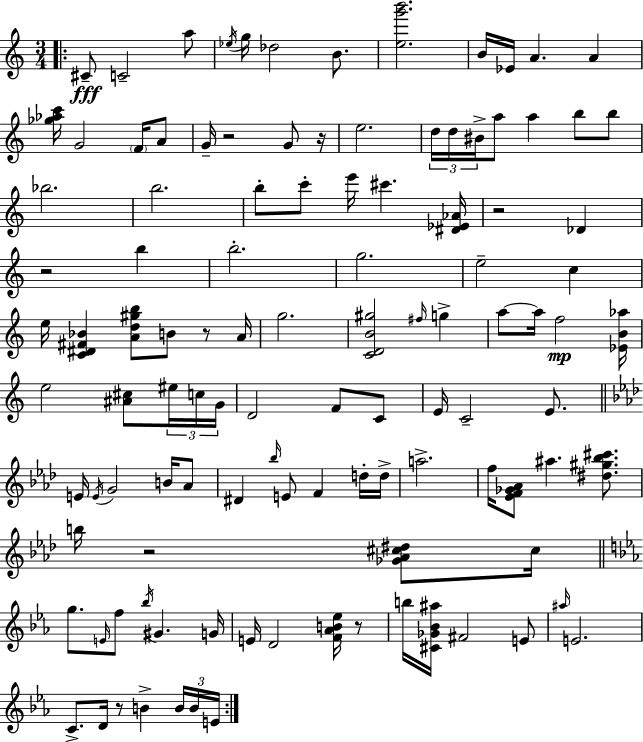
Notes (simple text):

C#4/e C4/h A5/e {Eb5/s} G5/s Db5/h B4/e. [E5,G6,B6]/h. B4/s Eb4/s A4/q. A4/q [Gb5,Ab5,C6]/s G4/h F4/s A4/e G4/s R/h G4/e R/s E5/h. 3(D5/s D5/s B#4/s) A5/e A5/q B5/e B5/e Bb5/h. B5/h. B5/e C6/e E6/s C#6/q. [D#4,Eb4,Ab4]/s R/h Db4/q R/h B5/q B5/h. G5/h. E5/h C5/q E5/s [C4,D#4,F#4,Bb4]/q [A4,D5,G#5,B5]/e B4/e R/e A4/s G5/h. [C4,D4,B4,G#5]/h {F#5/s} G5/q A5/e A5/s F5/h [Eb4,B4,Ab5]/s E5/h [A#4,C#5]/e 3(E#5/s C5/s G4/s) D4/h F4/e C4/e E4/s C4/h E4/e. E4/s {E4/s} G4/h B4/s Ab4/e D#4/q {Bb5/s} E4/e F4/q D5/s D5/s A5/h. F5/s [Eb4,F4,Gb4,Ab4]/e A#5/q. [D#5,G#5,Bb5,C#6]/e. B5/s R/h [Gb4,Ab4,C#5,D#5]/e C#5/s G5/e. {E4/s} F5/e {Bb5/s} G#4/q. G4/s E4/s D4/h [F4,Ab4,B4,Eb5]/s R/e B5/s [C#4,Gb4,Bb4,A#5]/s F#4/h E4/e {A#5/s} E4/h. C4/e. D4/s R/e B4/q 3(B4/s B4/s E4/s)